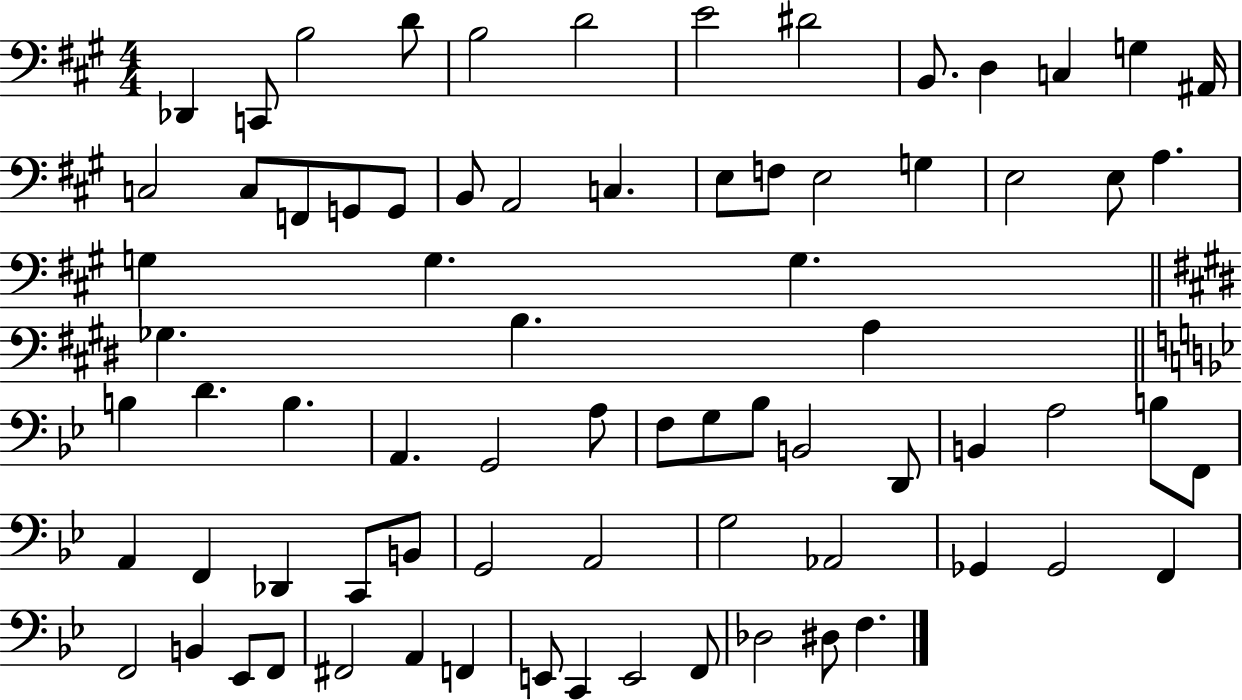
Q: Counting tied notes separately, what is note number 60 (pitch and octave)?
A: Gb2